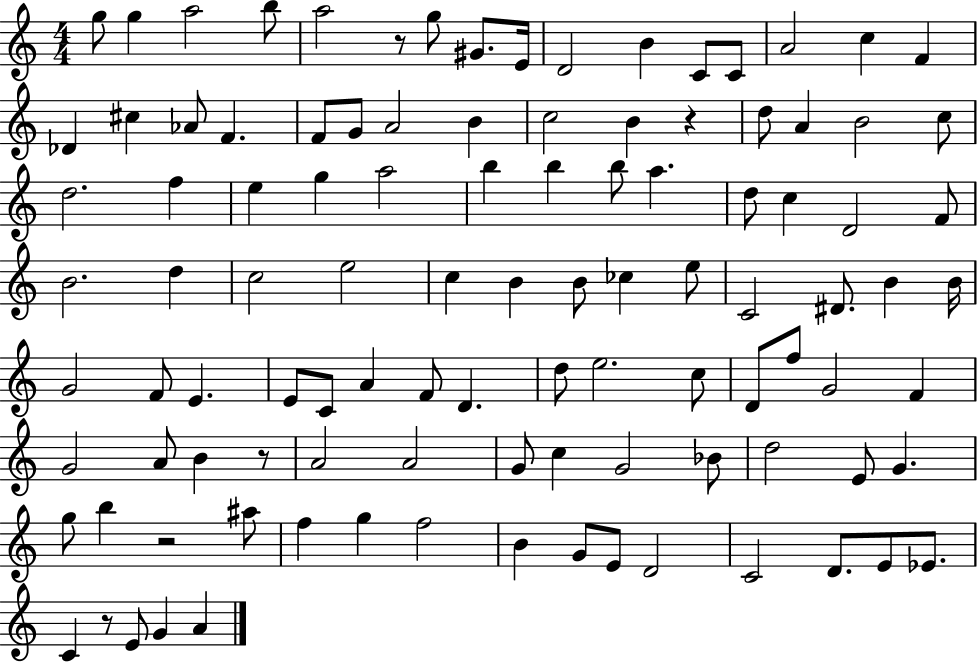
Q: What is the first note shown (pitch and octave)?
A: G5